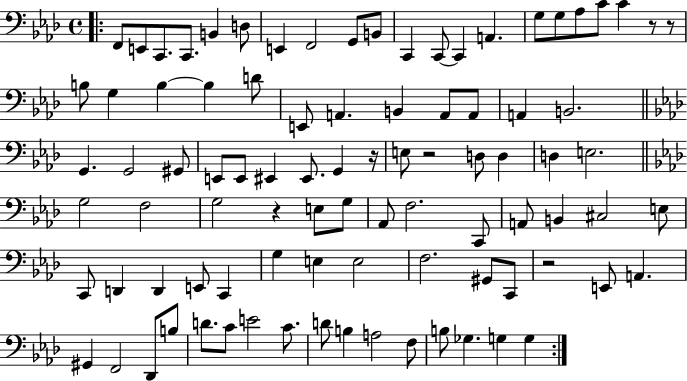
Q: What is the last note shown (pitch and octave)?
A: G3